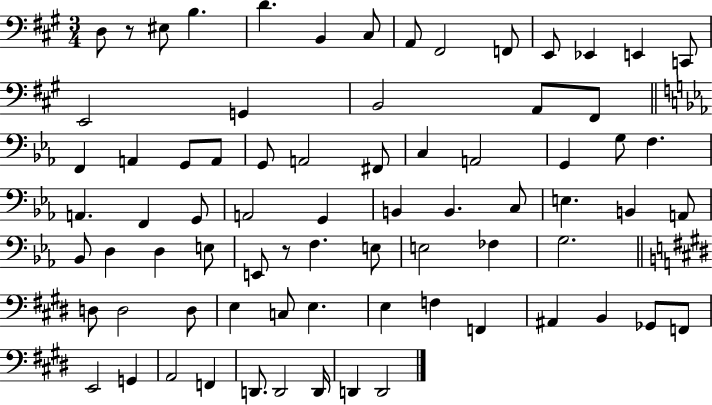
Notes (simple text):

D3/e R/e E#3/e B3/q. D4/q. B2/q C#3/e A2/e F#2/h F2/e E2/e Eb2/q E2/q C2/e E2/h G2/q B2/h A2/e F#2/e F2/q A2/q G2/e A2/e G2/e A2/h F#2/e C3/q A2/h G2/q G3/e F3/q. A2/q. F2/q G2/e A2/h G2/q B2/q B2/q. C3/e E3/q. B2/q A2/e Bb2/e D3/q D3/q E3/e E2/e R/e F3/q. E3/e E3/h Fb3/q G3/h. D3/e D3/h D3/e E3/q C3/e E3/q. E3/q F3/q F2/q A#2/q B2/q Gb2/e F2/e E2/h G2/q A2/h F2/q D2/e. D2/h D2/s D2/q D2/h